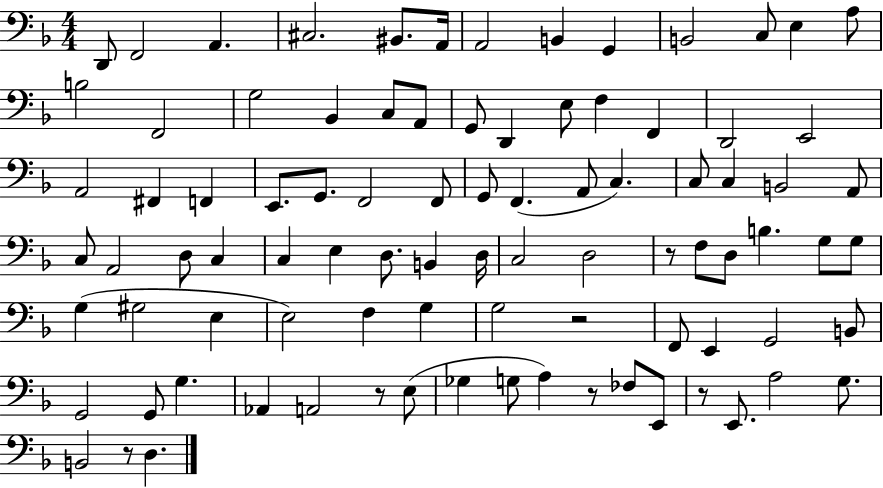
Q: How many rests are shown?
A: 6